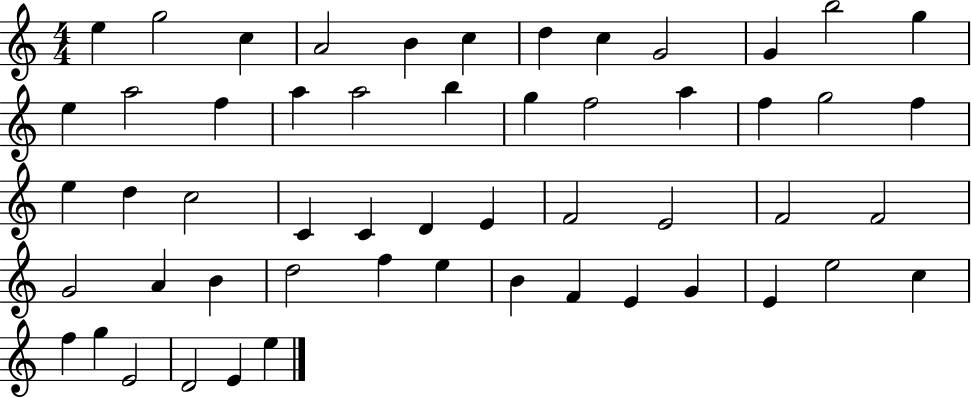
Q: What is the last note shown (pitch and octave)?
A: E5